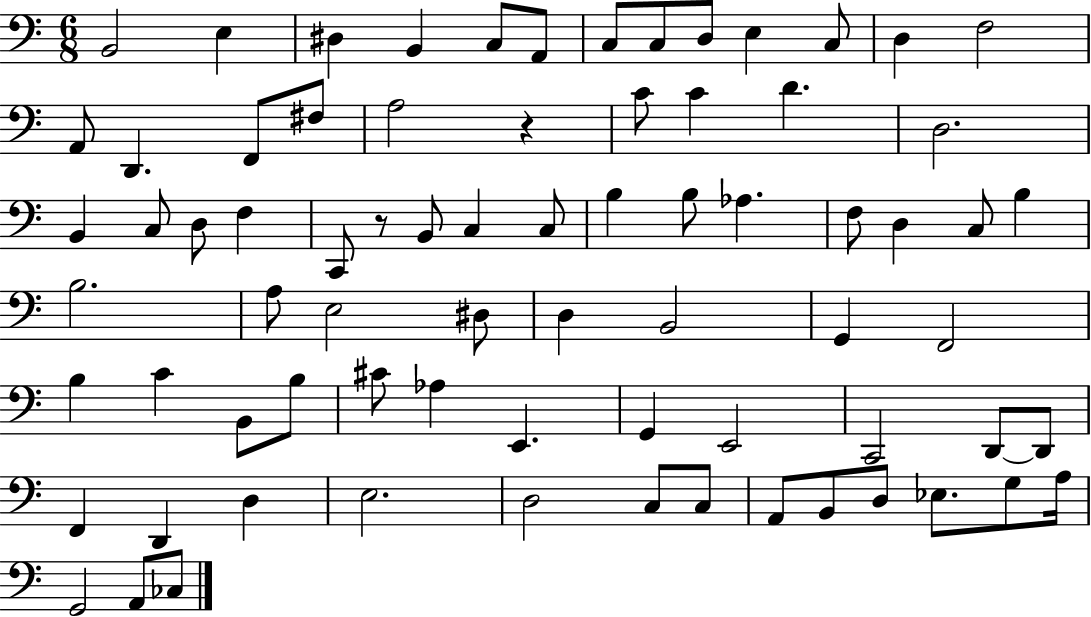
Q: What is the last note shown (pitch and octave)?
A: Cb3